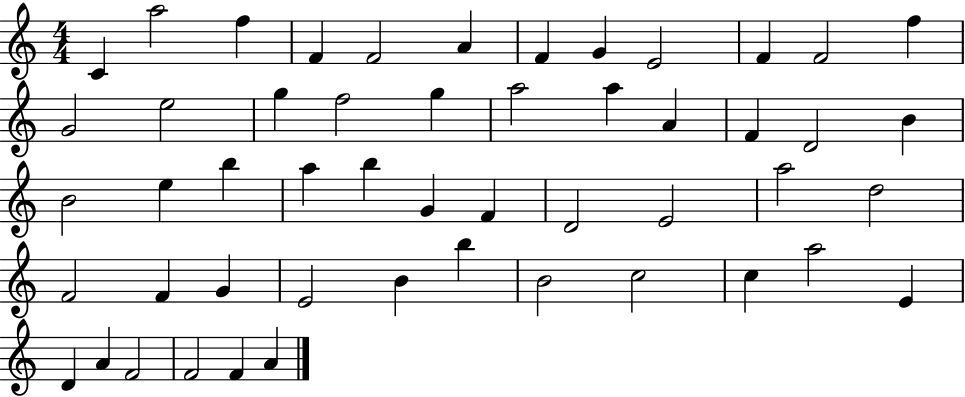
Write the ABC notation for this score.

X:1
T:
M:4/4
L:1/8
K:C
C2 a4 f2 | F2 F4 A2 | F2 G2 E4 | F2 F4 f2 |
G4 e4 | g2 f4 g2 | a4 a2 A2 | F2 D4 B2 |
B4 e2 b2 | a2 b2 G2 F2 | D4 E4 | a4 d4 |
F4 F2 G2 | E4 B2 b2 | B4 c4 | c2 a4 E2 |
D2 A2 F4 | F4 F2 A2 |]